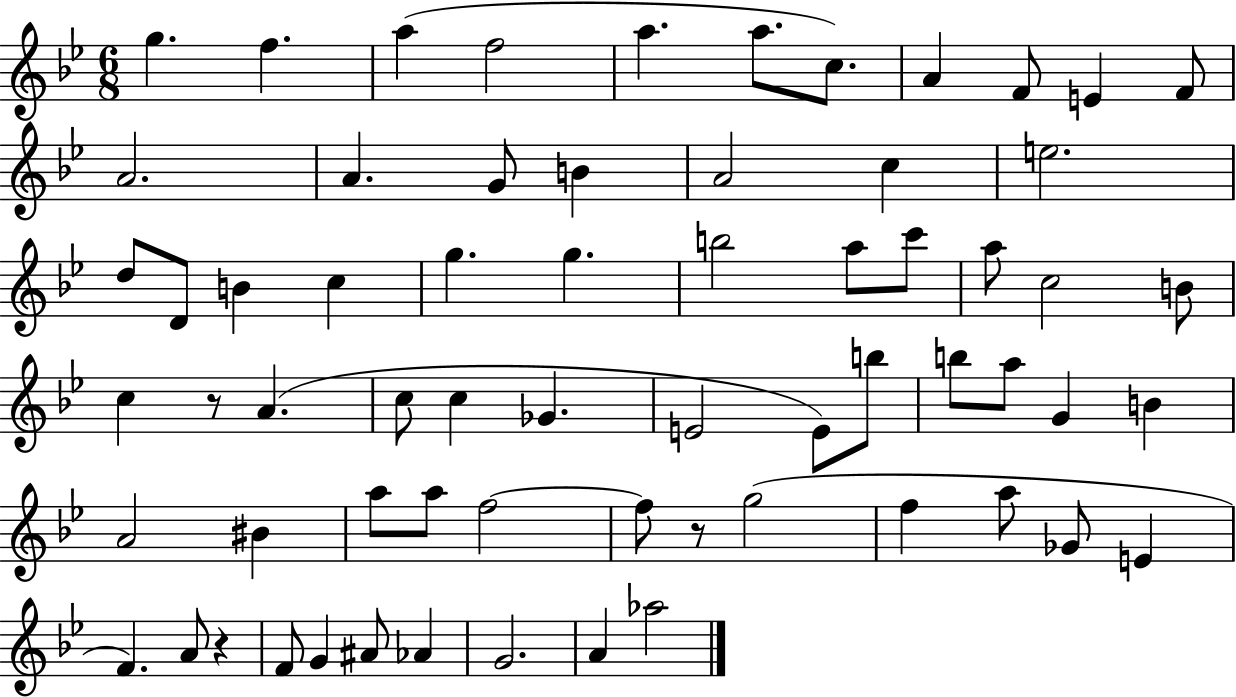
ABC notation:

X:1
T:
M:6/8
L:1/8
K:Bb
g3 f3 | (a2 f4 | a3 a3/2 c3/2) | A2 F =E2 F |
A6 | A3 G =B2 | A4 c2 | =e6 |
d D =B2 c2 | g3 g3 | =b4 a c' | a c4 =B |
c2 z (A3 | c c2 _G3 | =E4 =E) =b | =b a G2 =B2 |
A4 ^B2 | a a f4- | f z (g4 | f2 a _G =E2 |
F3) A z2 | F G2 ^A _A2 | G6 | A2 _a4 |]